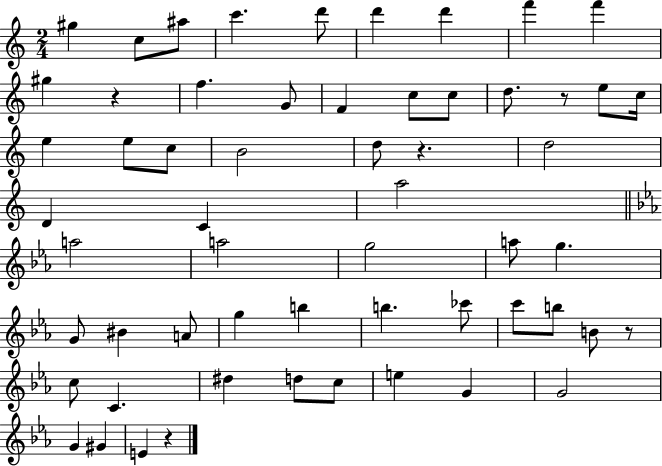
G#5/q C5/e A#5/e C6/q. D6/e D6/q D6/q F6/q F6/q G#5/q R/q F5/q. G4/e F4/q C5/e C5/e D5/e. R/e E5/e C5/s E5/q E5/e C5/e B4/h D5/e R/q. D5/h D4/q C4/q A5/h A5/h A5/h G5/h A5/e G5/q. G4/e B#4/q A4/e G5/q B5/q B5/q. Cb6/e C6/e B5/e B4/e R/e C5/e C4/q. D#5/q D5/e C5/e E5/q G4/q G4/h G4/q G#4/q E4/q R/q